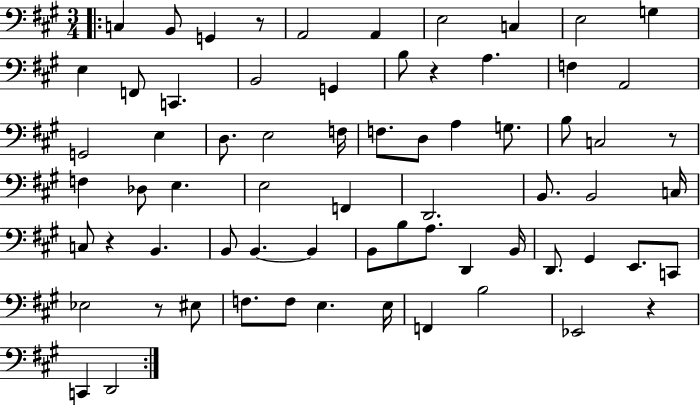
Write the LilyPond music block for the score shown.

{
  \clef bass
  \numericTimeSignature
  \time 3/4
  \key a \major
  \repeat volta 2 { \bar ".|:" c4 b,8 g,4 r8 | a,2 a,4 | e2 c4 | e2 g4 | \break e4 f,8 c,4. | b,2 g,4 | b8 r4 a4. | f4 a,2 | \break g,2 e4 | d8. e2 f16 | f8. d8 a4 g8. | b8 c2 r8 | \break f4 des8 e4. | e2 f,4 | d,2. | b,8. b,2 c16 | \break c8 r4 b,4. | b,8 b,4.~ b,4 | b,8 b8 a8. d,4 b,16 | d,8. gis,4 e,8. c,8 | \break ees2 r8 eis8 | f8. f8 e4. e16 | f,4 b2 | ees,2 r4 | \break c,4 d,2 | }
}